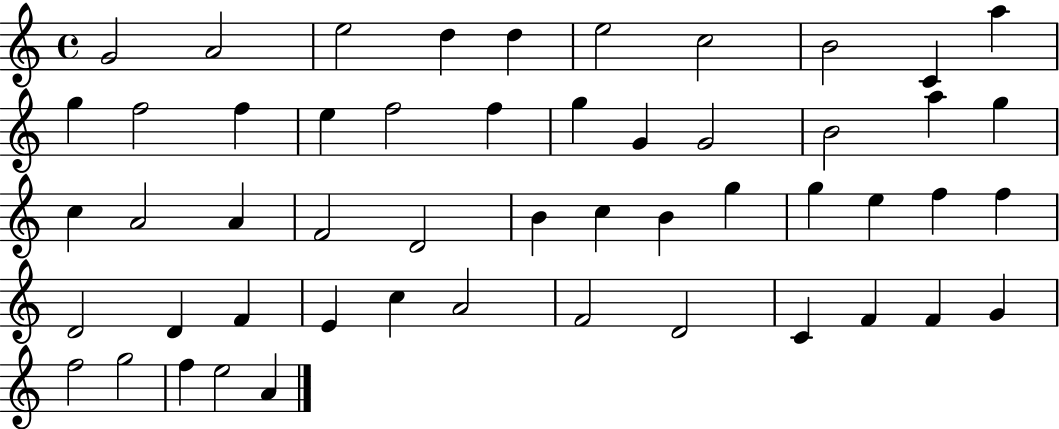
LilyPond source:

{
  \clef treble
  \time 4/4
  \defaultTimeSignature
  \key c \major
  g'2 a'2 | e''2 d''4 d''4 | e''2 c''2 | b'2 c'4 a''4 | \break g''4 f''2 f''4 | e''4 f''2 f''4 | g''4 g'4 g'2 | b'2 a''4 g''4 | \break c''4 a'2 a'4 | f'2 d'2 | b'4 c''4 b'4 g''4 | g''4 e''4 f''4 f''4 | \break d'2 d'4 f'4 | e'4 c''4 a'2 | f'2 d'2 | c'4 f'4 f'4 g'4 | \break f''2 g''2 | f''4 e''2 a'4 | \bar "|."
}